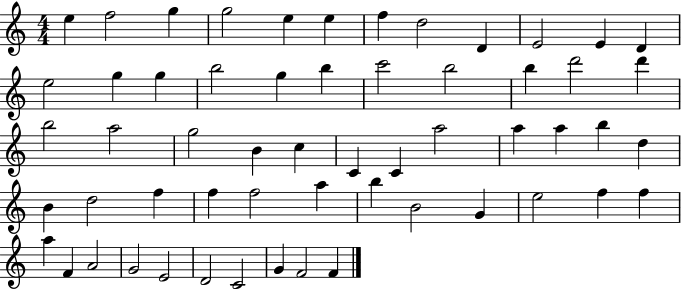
X:1
T:
M:4/4
L:1/8
K:C
e2 f4 g2 | g4 e2 e2 | f2 d4 D2 | E4 E2 D2 |
e4 g2 g2 | b4 g2 b2 | c'4 b4 | b2 d'4 d'2 |
b4 a4 | g4 B2 c2 | C2 C2 a4 | a2 a2 b2 d2 |
B2 d4 f2 | f2 f4 a2 | b2 B4 G2 | e4 f2 f2 |
a2 F2 A4 | G4 E4 | D4 C4 | G2 F4 F2 |]